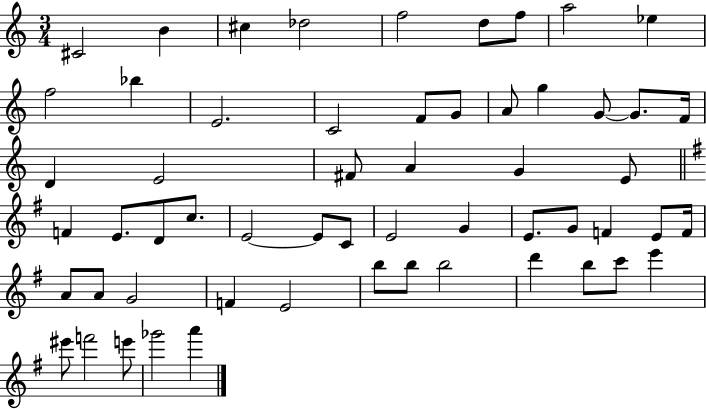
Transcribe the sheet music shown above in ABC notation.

X:1
T:
M:3/4
L:1/8
K:C
^C4 B2 | ^c2 _d4 | f4 d f | a4 _e2 |
f4 _b2 | E6 | C4 F G | A g2 G- G3/2 F/2 |
D2 E4 | ^F A2 G2 E ||
K:G
=F2 E3/2 D c3/2 | E4- E C | E4 G2 | E3/2 G =F2 E =F/2 |
A A G4 | =F2 E4 | b b b4 | d'2 b c' e'2 |
^e' =f'4 =e' | _g'4 a'2 |]